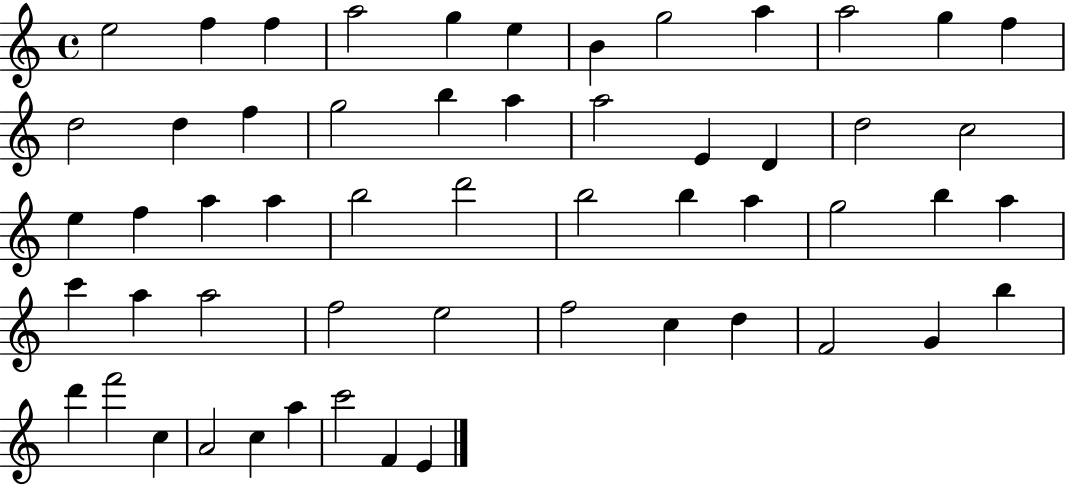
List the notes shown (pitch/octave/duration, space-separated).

E5/h F5/q F5/q A5/h G5/q E5/q B4/q G5/h A5/q A5/h G5/q F5/q D5/h D5/q F5/q G5/h B5/q A5/q A5/h E4/q D4/q D5/h C5/h E5/q F5/q A5/q A5/q B5/h D6/h B5/h B5/q A5/q G5/h B5/q A5/q C6/q A5/q A5/h F5/h E5/h F5/h C5/q D5/q F4/h G4/q B5/q D6/q F6/h C5/q A4/h C5/q A5/q C6/h F4/q E4/q